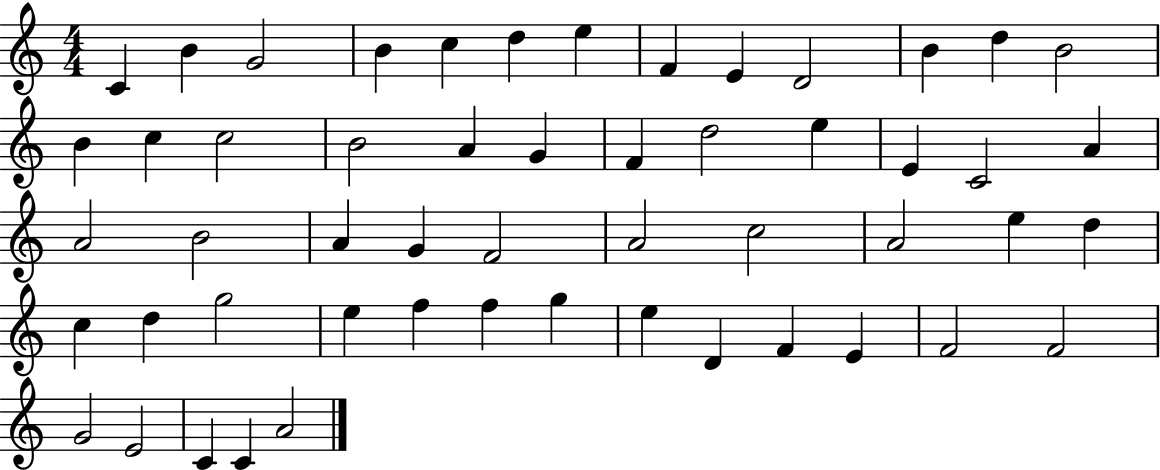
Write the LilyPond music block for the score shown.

{
  \clef treble
  \numericTimeSignature
  \time 4/4
  \key c \major
  c'4 b'4 g'2 | b'4 c''4 d''4 e''4 | f'4 e'4 d'2 | b'4 d''4 b'2 | \break b'4 c''4 c''2 | b'2 a'4 g'4 | f'4 d''2 e''4 | e'4 c'2 a'4 | \break a'2 b'2 | a'4 g'4 f'2 | a'2 c''2 | a'2 e''4 d''4 | \break c''4 d''4 g''2 | e''4 f''4 f''4 g''4 | e''4 d'4 f'4 e'4 | f'2 f'2 | \break g'2 e'2 | c'4 c'4 a'2 | \bar "|."
}